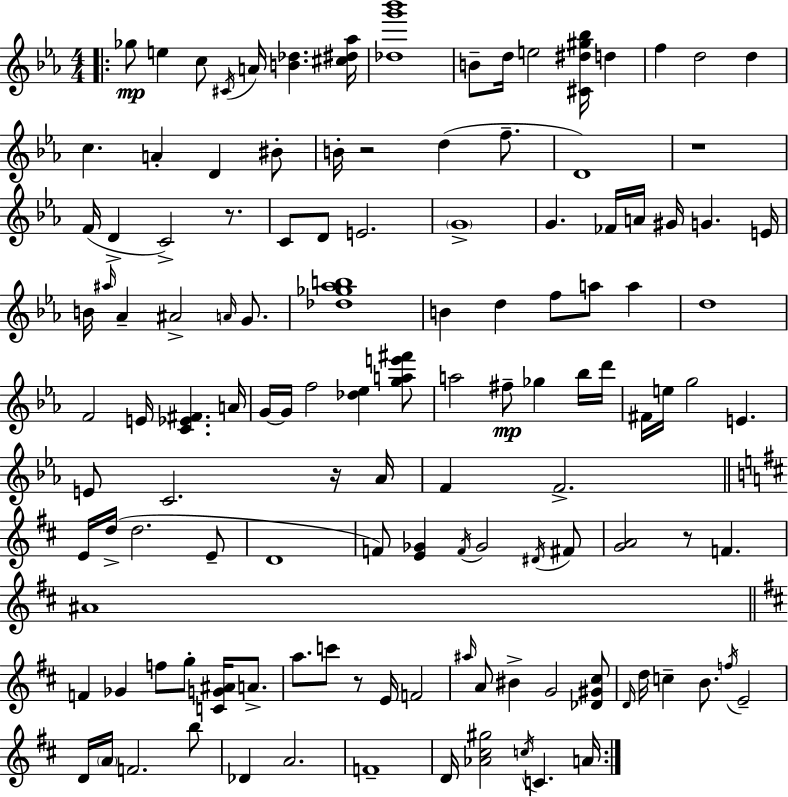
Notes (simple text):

Gb5/e E5/q C5/e {C#4/s} A4/s [B4,Db5]/q. [C#5,D#5,Ab5]/s [Db5,G6,Bb6]/w B4/e D5/s E5/h [C#4,D#5,G#5,Bb5]/s D5/q F5/q D5/h D5/q C5/q. A4/q D4/q B#4/e B4/s R/h D5/q F5/e. D4/w R/w F4/s D4/q C4/h R/e. C4/e D4/e E4/h. G4/w G4/q. Fb4/s A4/s G#4/s G4/q. E4/s B4/s {A#5/s} Ab4/q A#4/h {A4/s} G4/e. [Db5,Gb5,Ab5,B5]/w B4/q D5/q F5/e A5/e A5/q D5/w F4/h E4/s [C4,Eb4,F#4]/q. A4/s G4/s G4/s F5/h [Db5,Eb5]/q [G5,A5,E6,F#6]/e A5/h F#5/e Gb5/q Bb5/s D6/s F#4/s E5/s G5/h E4/q. E4/e C4/h. R/s Ab4/s F4/q F4/h. E4/s D5/s D5/h. E4/e D4/w F4/e [E4,Gb4]/q {F4/s} Gb4/h {D#4/s} F#4/e [G4,A4]/h R/e F4/q. A#4/w F4/q Gb4/q F5/e G5/e [C4,G4,A#4]/s A4/e. A5/e. C6/e R/e E4/s F4/h {A#5/s} A4/e B#4/q G4/h [Db4,G#4,C#5]/e {D4/s} D5/s C5/q B4/e. {F5/s} E4/h D4/s A4/s F4/h. B5/e Db4/q A4/h. F4/w D4/s [Ab4,C#5,G#5]/h {C5/s} C4/q. A4/s